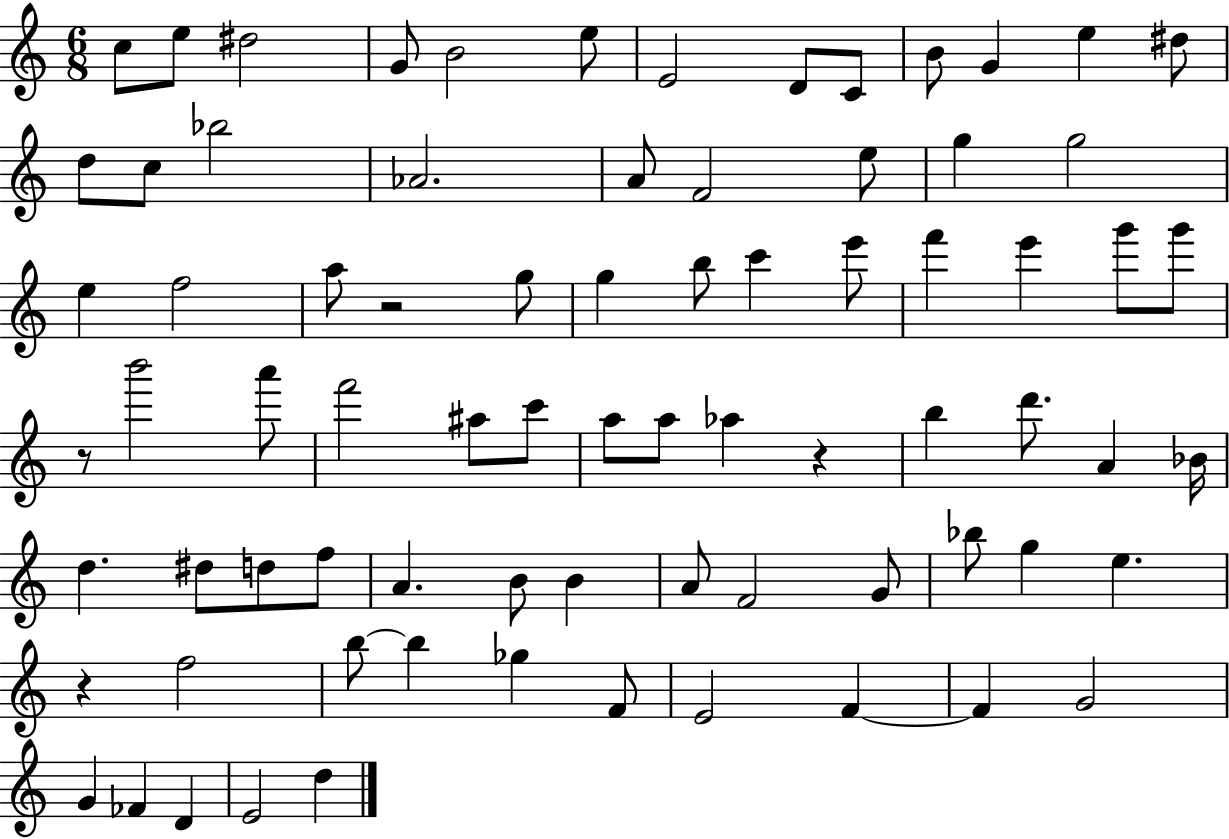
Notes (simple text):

C5/e E5/e D#5/h G4/e B4/h E5/e E4/h D4/e C4/e B4/e G4/q E5/q D#5/e D5/e C5/e Bb5/h Ab4/h. A4/e F4/h E5/e G5/q G5/h E5/q F5/h A5/e R/h G5/e G5/q B5/e C6/q E6/e F6/q E6/q G6/e G6/e R/e B6/h A6/e F6/h A#5/e C6/e A5/e A5/e Ab5/q R/q B5/q D6/e. A4/q Bb4/s D5/q. D#5/e D5/e F5/e A4/q. B4/e B4/q A4/e F4/h G4/e Bb5/e G5/q E5/q. R/q F5/h B5/e B5/q Gb5/q F4/e E4/h F4/q F4/q G4/h G4/q Fb4/q D4/q E4/h D5/q